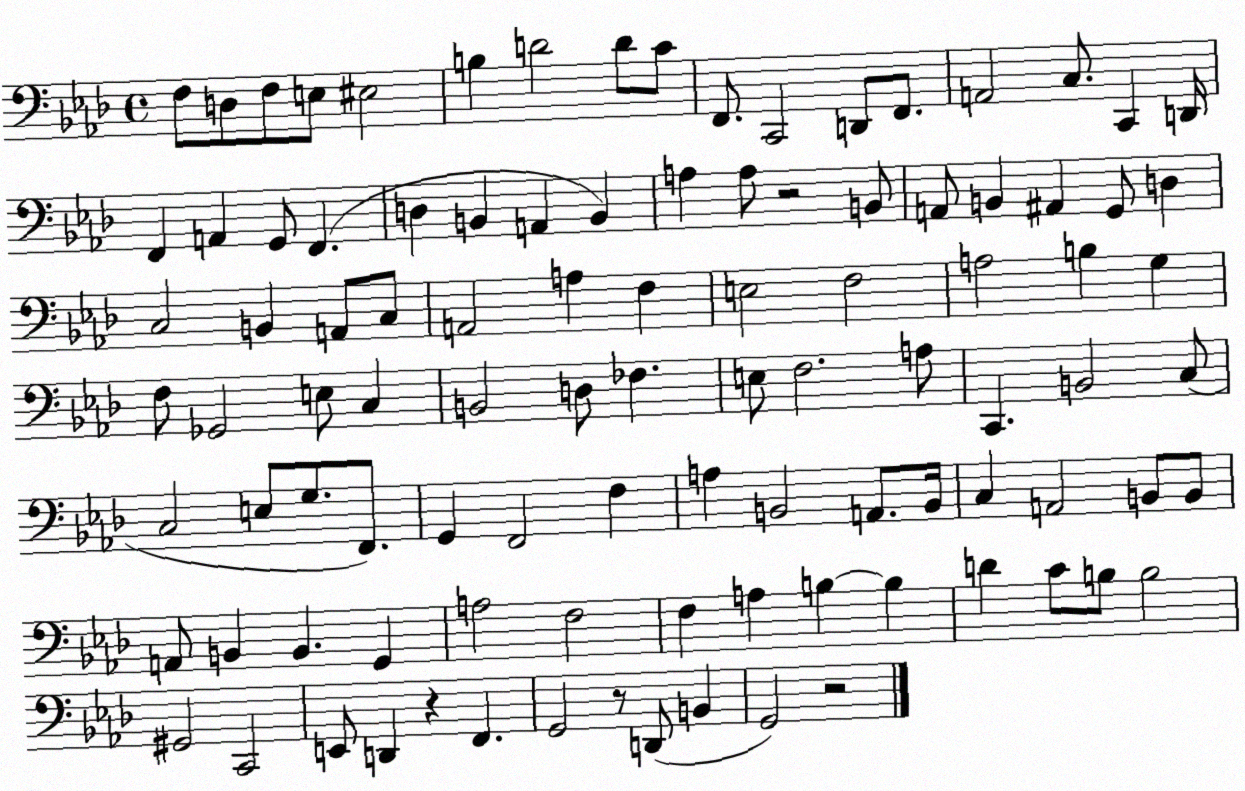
X:1
T:
M:C
L:1/8
K:Ab clef=bass
F, =D, F, =E, ^E,4 | =B,2 =D4 =D C | F,,3/2 C,,4 =D,, F,,3/2 | =A,,4 C,3/2 C,,2 =D,,/2 |
F,,2 =A,,2 G,, (F,,3 | =D,2 =B,,2 =A,,2 =B,,2) | =A,2 =A, z4 =B,, | =A,, =B,,2 ^A,,2 G,, =D,2 |
C,4 =B,,2 =A,, C, | =A,,4 =A,2 F,2 | =E,4 F,4 | =A,4 =B,2 G,2 |
F, _G,,4 =E, C,2 | =B,,4 =D, _F,3 | =E, F,6 =A, | C,,3 =B,,4 (C, |
C,4 =E, G,3/2 F,,3/2) | G,,2 F,,4 F,2 | =A,2 =B,,4 =A,,3/2 =B,,/2 | C,2 =A,,4 =B,, =B,, |
=A,, =B,,2 =B,,3 G,,2 | =A,4 F,4 | F,2 =A,2 =B,2- =B,2 | =D2 C =B, =B,4 |
^G,,4 C,,4 | =E,, =D,,2 z2 F,,3 | G,,4 z (=D,, =B,,2 | G,,4) z4 |]